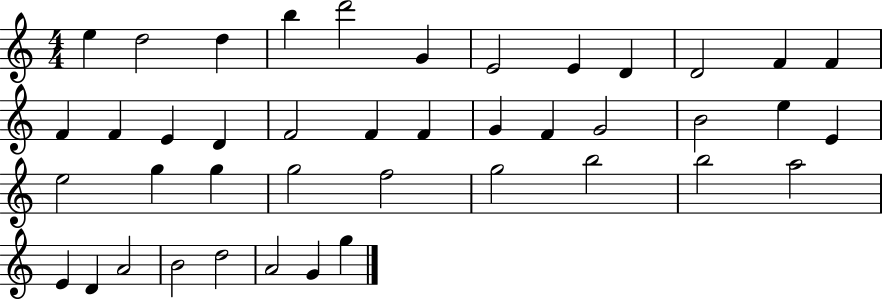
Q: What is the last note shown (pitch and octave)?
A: G5